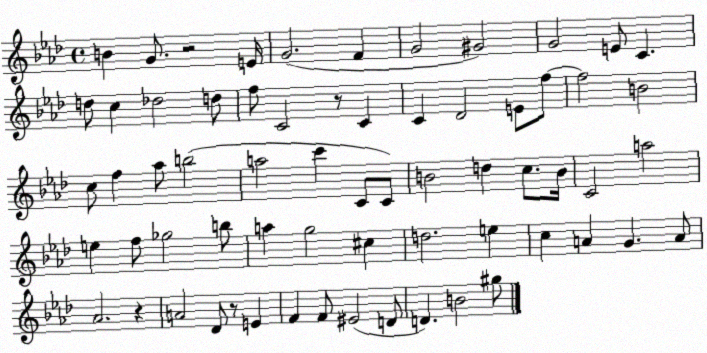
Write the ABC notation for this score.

X:1
T:
M:C
L:1/8
K:Ab
=B2 G3/2 z4 =E/2 | (G6 F2 | G4 ^G4) | G4 =E C3 |
=d c2 _d4 =d | f C4 z C2 | C2 D4 =E f- | f4 =B4 |
c f2 a (=b4 | =a4 c'2 C C) | =B4 =d2 c3/2 =B/2 | C4 =a4 |
=e2 f _g4 =b | =a2 g4 ^c2 | =d6 =e2 | c2 =A2 G3 =A |
A6 z2 | =A4 D z =E2 | F2 F (^E4 =D | =D3) =B4 ^g |]